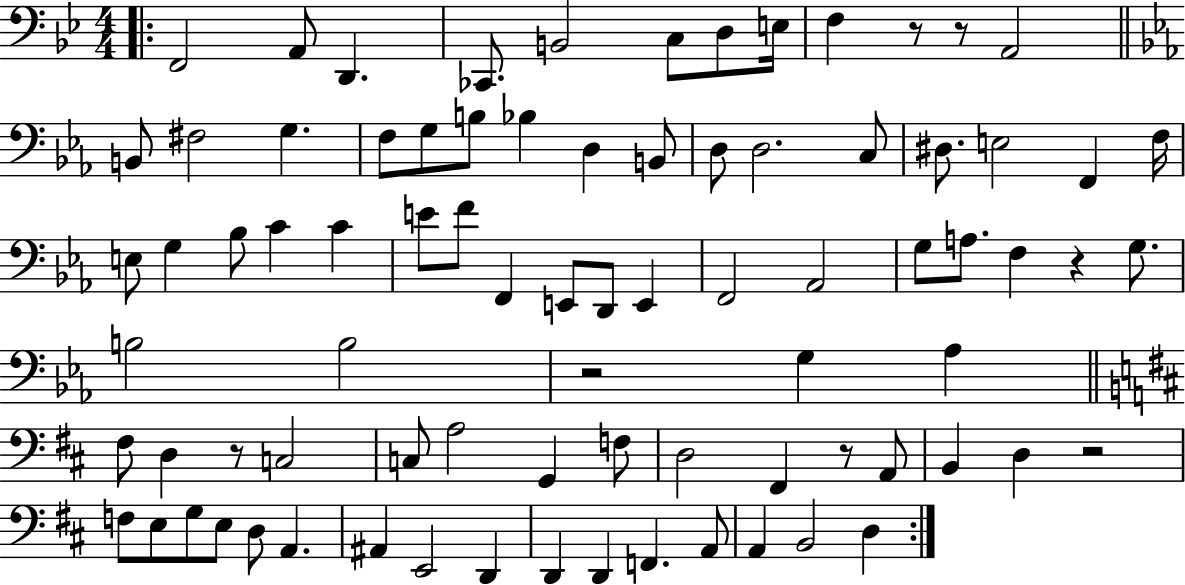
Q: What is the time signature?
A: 4/4